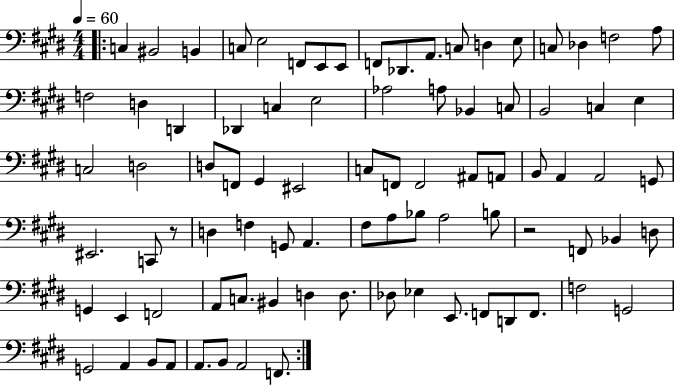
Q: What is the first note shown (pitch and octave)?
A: C3